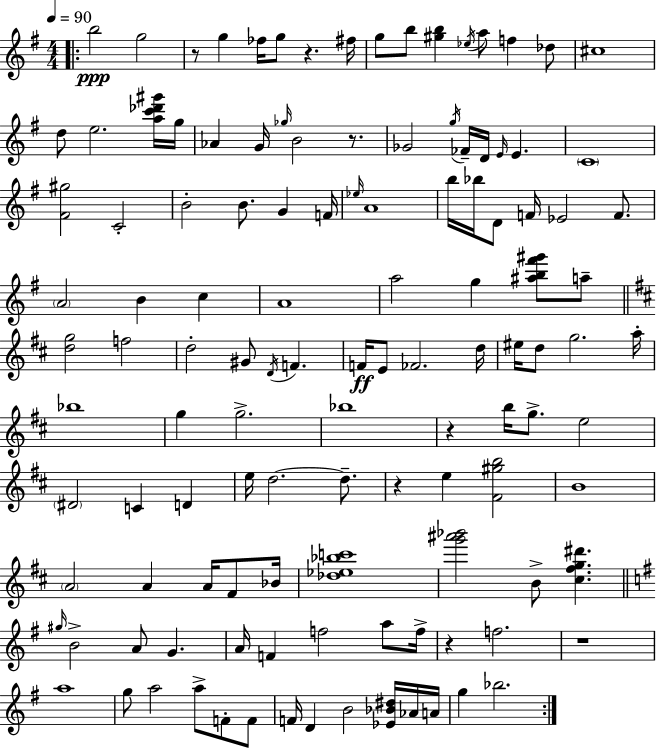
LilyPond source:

{
  \clef treble
  \numericTimeSignature
  \time 4/4
  \key e \minor
  \tempo 4 = 90
  \repeat volta 2 { \bar ".|:" b''2\ppp g''2 | r8 g''4 fes''16 g''8 r4. fis''16 | g''8 b''8 <gis'' b''>4 \acciaccatura { ees''16 } a''8 f''4 des''8 | cis''1 | \break d''8 e''2. <a'' c''' des''' gis'''>16 g''16 | aes'4 g'16 \grace { ges''16 } b'2 r8. | ges'2 \acciaccatura { g''16 } fes'16-- d'16 \grace { e'16 } e'4. | \parenthesize c'1 | \break <fis' gis''>2 c'2-. | b'2-. b'8. g'4 f'16 | \grace { ees''16 } a'1 | b''16 bes''16 d'8 f'16 ees'2 f'8. | \break \parenthesize a'2 b'4 c''4 | a'1 | a''2 g''4 <ais'' b'' fis''' gis'''>8 a''8-- | \bar "||" \break \key b \minor <d'' g''>2 f''2 | d''2-. gis'8 \acciaccatura { d'16 } f'4. | f'16\ff e'8 fes'2. d''16 | eis''16 d''8 g''2. a''16-. | \break bes''1 | g''4 g''2.-> | bes''1 | r4 b''16 g''8.-> e''2 | \break \parenthesize dis'2 c'4 d'4 | e''16 d''2.~ d''8.-- | r4 e''4 <fis' gis'' b''>2 | b'1 | \break \parenthesize a'2 a'4 a'16 fis'8 bes'16 | <des'' ees'' bes'' c'''>1 | <g''' ais''' bes'''>2 b'8-> <cis'' fis'' g'' dis'''>4. | \bar "||" \break \key e \minor \grace { gis''16 } b'2-> a'8 g'4. | a'16 f'4 f''2 a''8 f''16-> | r4 f''2. | r1 | \break a''1 | g''8 a''2 a''8-> f'8-. f'8 | f'16 d'4 b'2 <ees' bes' dis''>16 aes'16 a'16 | g''4 bes''2. | \break }
}